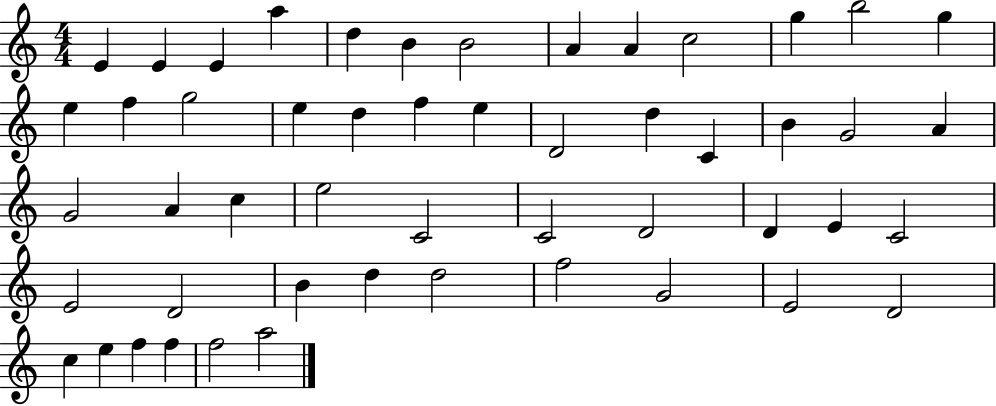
{
  \clef treble
  \numericTimeSignature
  \time 4/4
  \key c \major
  e'4 e'4 e'4 a''4 | d''4 b'4 b'2 | a'4 a'4 c''2 | g''4 b''2 g''4 | \break e''4 f''4 g''2 | e''4 d''4 f''4 e''4 | d'2 d''4 c'4 | b'4 g'2 a'4 | \break g'2 a'4 c''4 | e''2 c'2 | c'2 d'2 | d'4 e'4 c'2 | \break e'2 d'2 | b'4 d''4 d''2 | f''2 g'2 | e'2 d'2 | \break c''4 e''4 f''4 f''4 | f''2 a''2 | \bar "|."
}